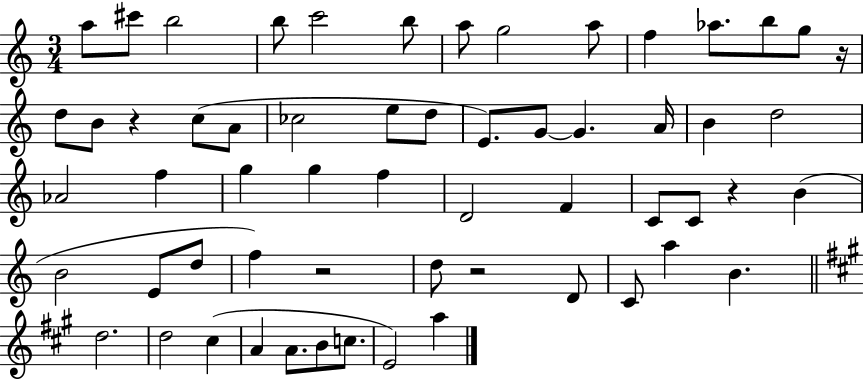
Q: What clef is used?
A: treble